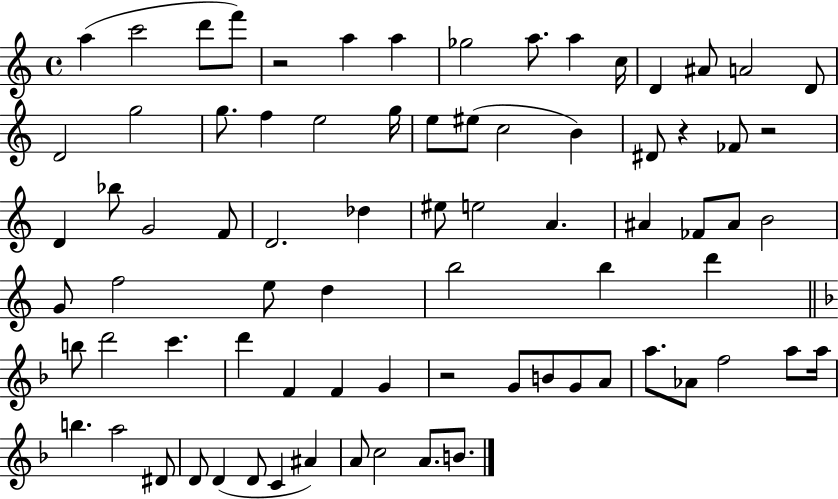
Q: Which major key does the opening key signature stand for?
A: C major